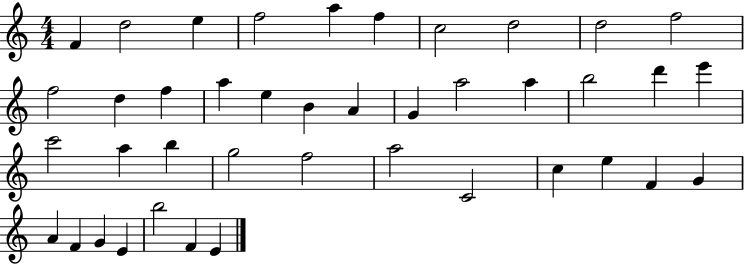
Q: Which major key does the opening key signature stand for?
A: C major